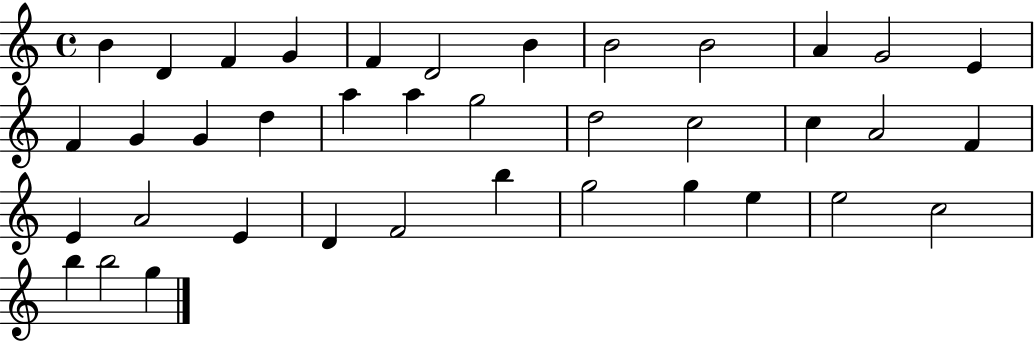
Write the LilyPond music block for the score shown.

{
  \clef treble
  \time 4/4
  \defaultTimeSignature
  \key c \major
  b'4 d'4 f'4 g'4 | f'4 d'2 b'4 | b'2 b'2 | a'4 g'2 e'4 | \break f'4 g'4 g'4 d''4 | a''4 a''4 g''2 | d''2 c''2 | c''4 a'2 f'4 | \break e'4 a'2 e'4 | d'4 f'2 b''4 | g''2 g''4 e''4 | e''2 c''2 | \break b''4 b''2 g''4 | \bar "|."
}